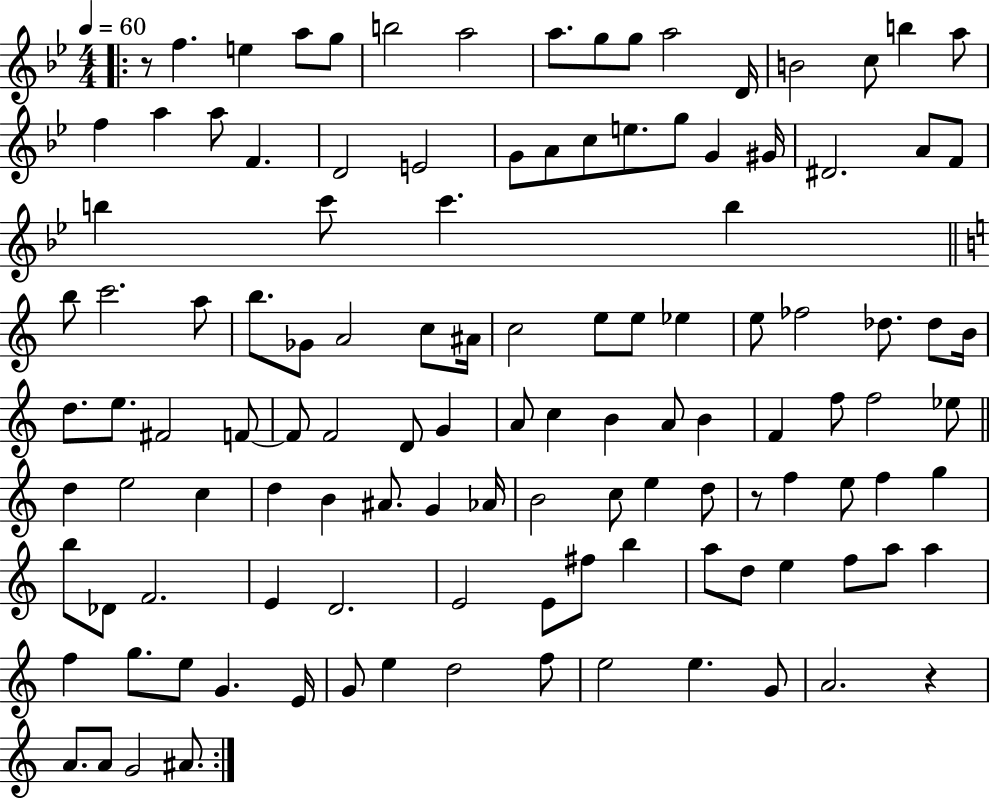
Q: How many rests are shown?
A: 3